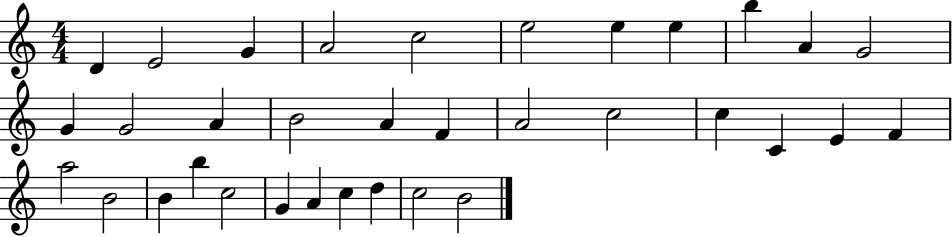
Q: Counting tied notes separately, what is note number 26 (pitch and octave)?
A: B4